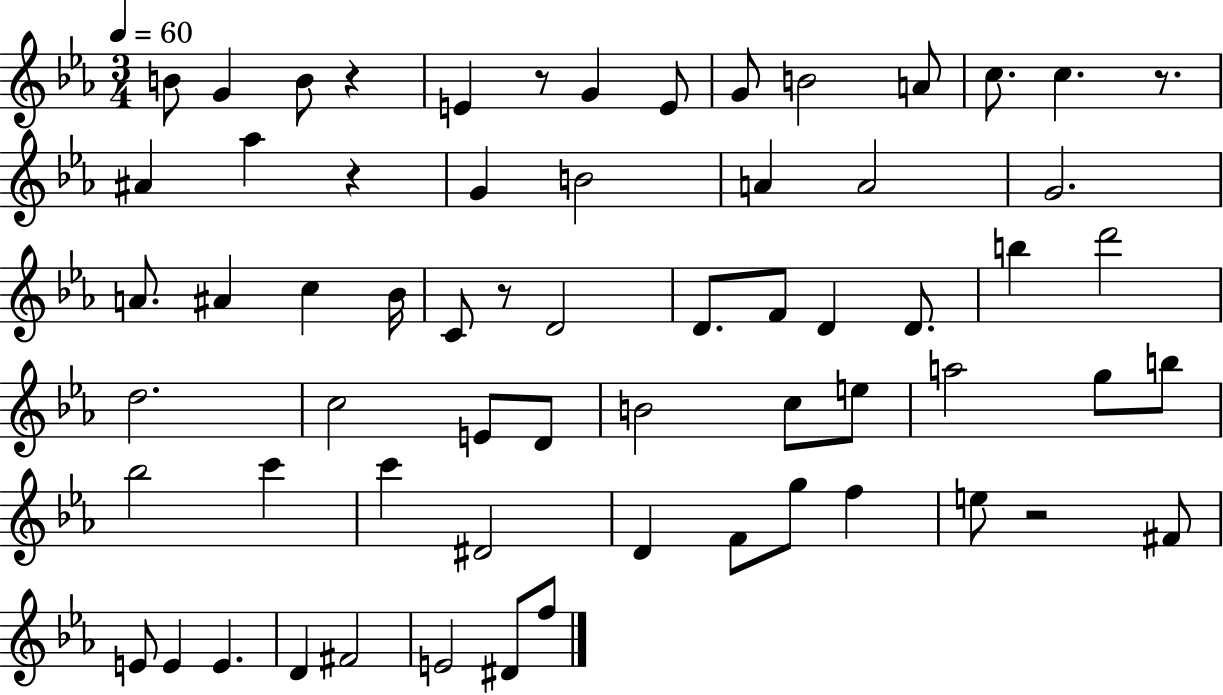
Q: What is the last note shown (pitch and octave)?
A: F5